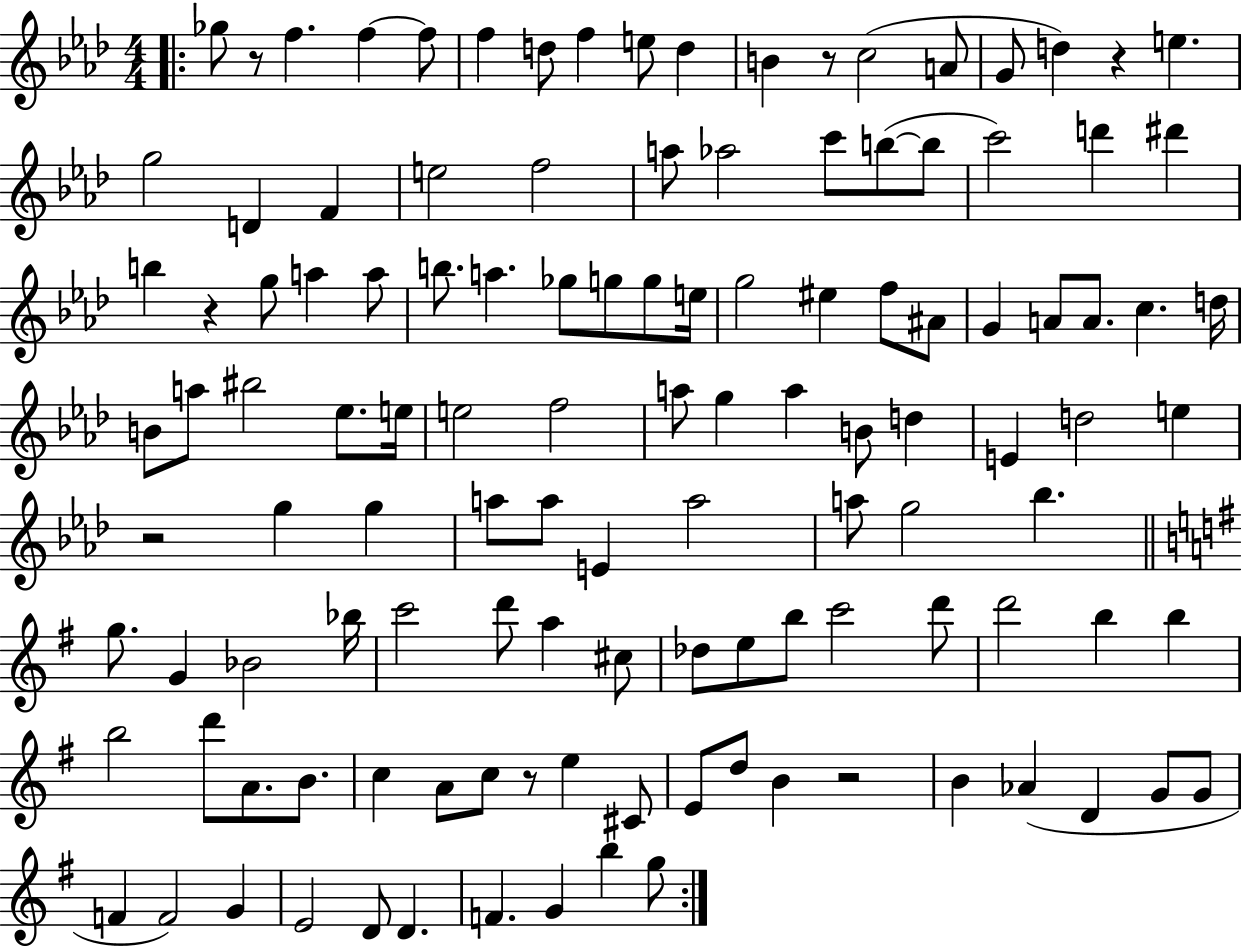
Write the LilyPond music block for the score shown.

{
  \clef treble
  \numericTimeSignature
  \time 4/4
  \key aes \major
  \repeat volta 2 { \bar ".|:" ges''8 r8 f''4. f''4~ f''8 | f''4 d''8 f''4 e''8 d''4 | b'4 r8 c''2( a'8 | g'8 d''4) r4 e''4. | \break g''2 d'4 f'4 | e''2 f''2 | a''8 aes''2 c'''8 b''8~( b''8 | c'''2) d'''4 dis'''4 | \break b''4 r4 g''8 a''4 a''8 | b''8. a''4. ges''8 g''8 g''8 e''16 | g''2 eis''4 f''8 ais'8 | g'4 a'8 a'8. c''4. d''16 | \break b'8 a''8 bis''2 ees''8. e''16 | e''2 f''2 | a''8 g''4 a''4 b'8 d''4 | e'4 d''2 e''4 | \break r2 g''4 g''4 | a''8 a''8 e'4 a''2 | a''8 g''2 bes''4. | \bar "||" \break \key g \major g''8. g'4 bes'2 bes''16 | c'''2 d'''8 a''4 cis''8 | des''8 e''8 b''8 c'''2 d'''8 | d'''2 b''4 b''4 | \break b''2 d'''8 a'8. b'8. | c''4 a'8 c''8 r8 e''4 cis'8 | e'8 d''8 b'4 r2 | b'4 aes'4( d'4 g'8 g'8 | \break f'4 f'2) g'4 | e'2 d'8 d'4. | f'4. g'4 b''4 g''8 | }
}